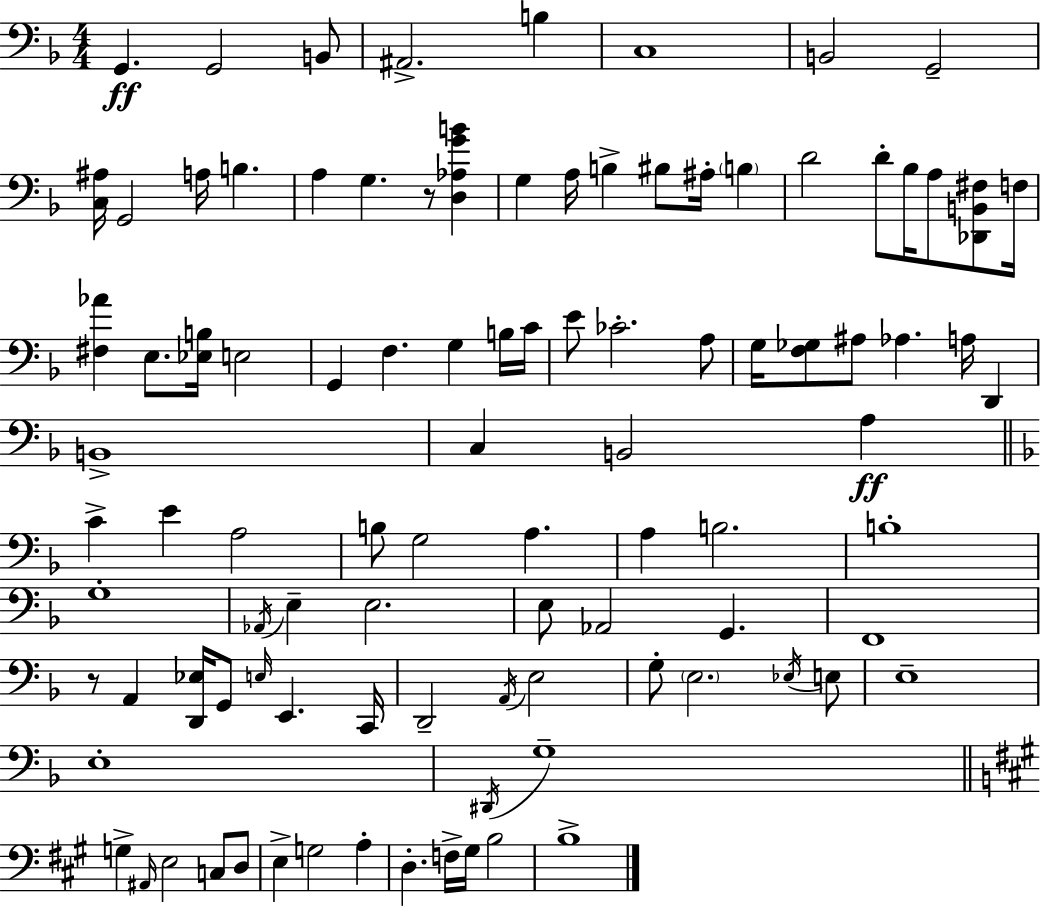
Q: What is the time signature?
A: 4/4